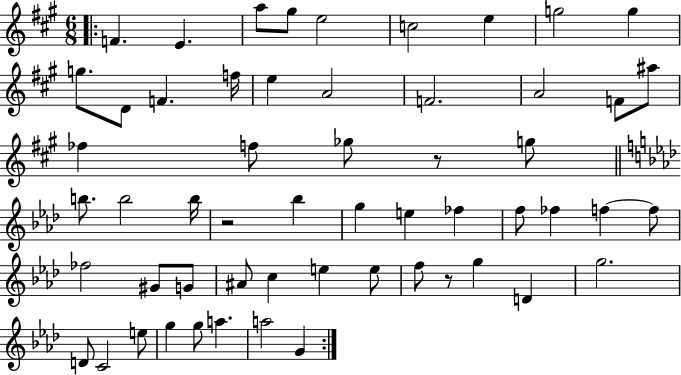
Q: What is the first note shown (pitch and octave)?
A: F4